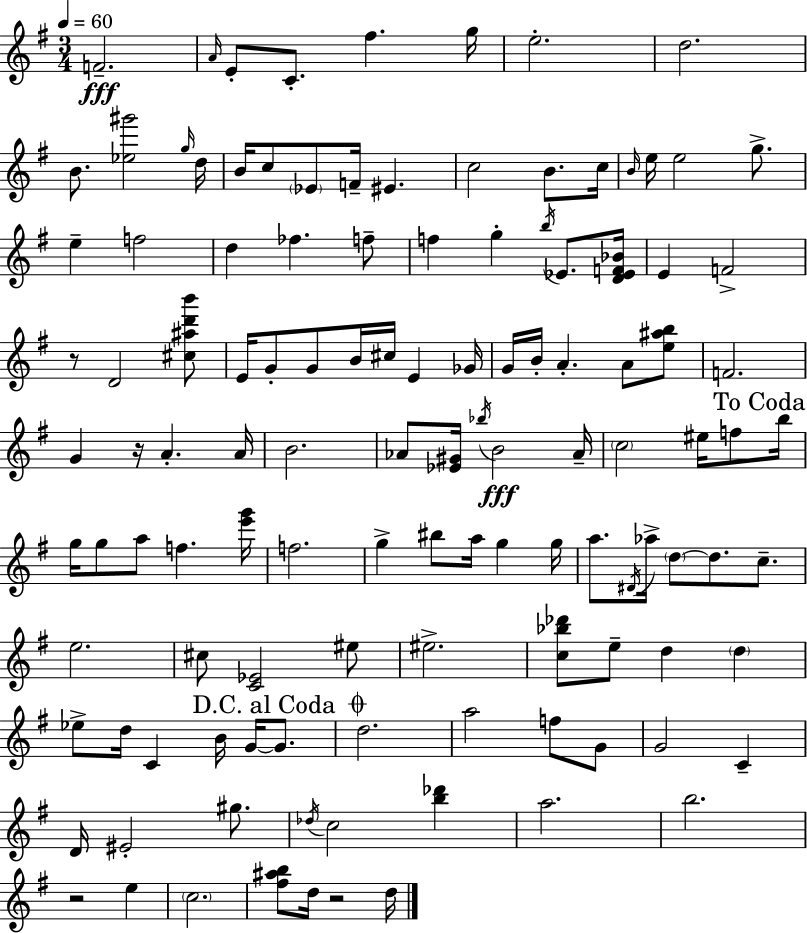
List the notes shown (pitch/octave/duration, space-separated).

F4/h. {A4/s} E4/e C4/e. F#5/q. G5/s E5/h. D5/h. B4/e. [Eb5,G#6]/h {G5/s} D5/s B4/s C5/e Eb4/e F4/s E#4/q. C5/h B4/e. C5/s {B4/s} E5/s E5/h G5/e. E5/q F5/h D5/q Fb5/q. F5/e F5/q G5/q {B5/s} Eb4/e. [D4,Eb4,F4,Bb4]/s E4/q F4/h R/e D4/h [C#5,A#5,D6,B6]/e E4/s G4/e G4/e B4/s C#5/s E4/q Gb4/s G4/s B4/s A4/q. A4/e [E5,A#5,B5]/e F4/h. G4/q R/s A4/q. A4/s B4/h. Ab4/e [Eb4,G#4]/s {Bb5/s} B4/h Ab4/s C5/h E#5/s F5/e B5/s G5/s G5/e A5/e F5/q. [E6,G6]/s F5/h. G5/q B#5/e A5/s G5/q G5/s A5/e. {D#4/s} Ab5/s D5/e D5/e. C5/e. E5/h. C#5/e [C4,Eb4]/h E#5/e E#5/h. [C5,Bb5,Db6]/e E5/e D5/q D5/q Eb5/e D5/s C4/q B4/s G4/s G4/e. D5/h. A5/h F5/e G4/e G4/h C4/q D4/s E#4/h G#5/e. {Db5/s} C5/h [B5,Db6]/q A5/h. B5/h. R/h E5/q C5/h. [F#5,A#5,B5]/e D5/s R/h D5/s